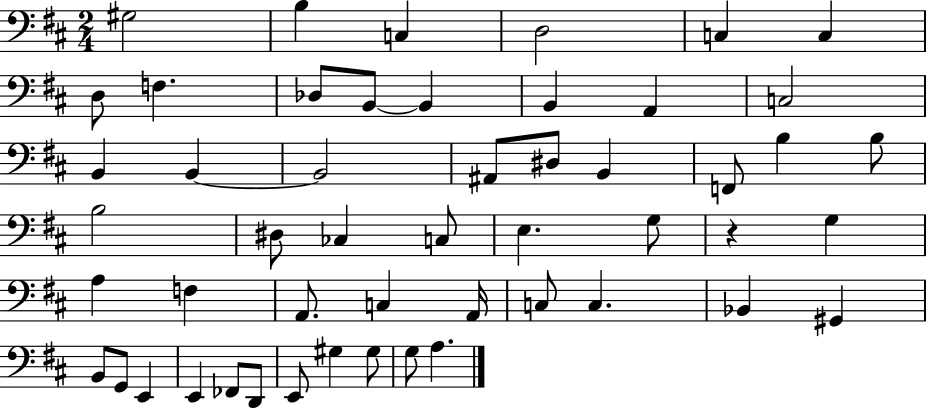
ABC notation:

X:1
T:
M:2/4
L:1/8
K:D clef=bass
^G,4 | B,2 =C,2 | D,4 | =C,2 =C,2 |
D, =F,3 | _D, B,,- B,,2 | B,,2 A,,2 | =C,4 |
B,,2 B,,2- | B,,4 | ^A,, ^D, B,,2 | =F,, B,2 B, |
B,4 | ^D, _C,2 =C, | E,3 G, | z2 G,2 |
A,2 =F,2 | A,,3/2 =C,2 A,,/2 | =C, =C,3 | _B,,2 ^G,,2 |
B,, G,, E,,2 | E,,2 _F,, D,, | E,, ^G,2 ^G, | G, A,3 |]